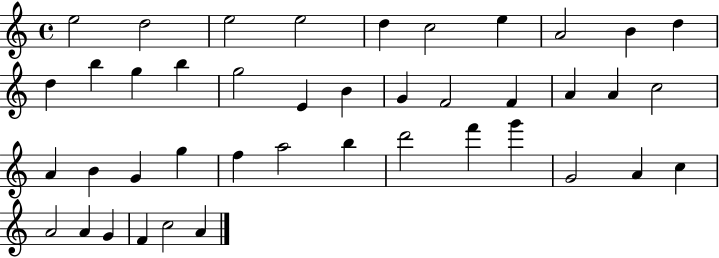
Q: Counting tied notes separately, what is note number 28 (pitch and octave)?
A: F5